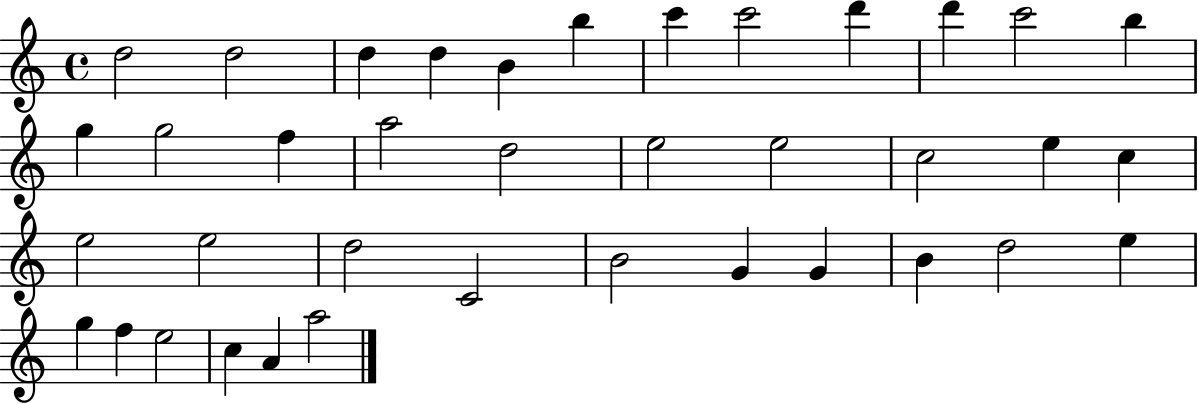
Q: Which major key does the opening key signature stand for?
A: C major